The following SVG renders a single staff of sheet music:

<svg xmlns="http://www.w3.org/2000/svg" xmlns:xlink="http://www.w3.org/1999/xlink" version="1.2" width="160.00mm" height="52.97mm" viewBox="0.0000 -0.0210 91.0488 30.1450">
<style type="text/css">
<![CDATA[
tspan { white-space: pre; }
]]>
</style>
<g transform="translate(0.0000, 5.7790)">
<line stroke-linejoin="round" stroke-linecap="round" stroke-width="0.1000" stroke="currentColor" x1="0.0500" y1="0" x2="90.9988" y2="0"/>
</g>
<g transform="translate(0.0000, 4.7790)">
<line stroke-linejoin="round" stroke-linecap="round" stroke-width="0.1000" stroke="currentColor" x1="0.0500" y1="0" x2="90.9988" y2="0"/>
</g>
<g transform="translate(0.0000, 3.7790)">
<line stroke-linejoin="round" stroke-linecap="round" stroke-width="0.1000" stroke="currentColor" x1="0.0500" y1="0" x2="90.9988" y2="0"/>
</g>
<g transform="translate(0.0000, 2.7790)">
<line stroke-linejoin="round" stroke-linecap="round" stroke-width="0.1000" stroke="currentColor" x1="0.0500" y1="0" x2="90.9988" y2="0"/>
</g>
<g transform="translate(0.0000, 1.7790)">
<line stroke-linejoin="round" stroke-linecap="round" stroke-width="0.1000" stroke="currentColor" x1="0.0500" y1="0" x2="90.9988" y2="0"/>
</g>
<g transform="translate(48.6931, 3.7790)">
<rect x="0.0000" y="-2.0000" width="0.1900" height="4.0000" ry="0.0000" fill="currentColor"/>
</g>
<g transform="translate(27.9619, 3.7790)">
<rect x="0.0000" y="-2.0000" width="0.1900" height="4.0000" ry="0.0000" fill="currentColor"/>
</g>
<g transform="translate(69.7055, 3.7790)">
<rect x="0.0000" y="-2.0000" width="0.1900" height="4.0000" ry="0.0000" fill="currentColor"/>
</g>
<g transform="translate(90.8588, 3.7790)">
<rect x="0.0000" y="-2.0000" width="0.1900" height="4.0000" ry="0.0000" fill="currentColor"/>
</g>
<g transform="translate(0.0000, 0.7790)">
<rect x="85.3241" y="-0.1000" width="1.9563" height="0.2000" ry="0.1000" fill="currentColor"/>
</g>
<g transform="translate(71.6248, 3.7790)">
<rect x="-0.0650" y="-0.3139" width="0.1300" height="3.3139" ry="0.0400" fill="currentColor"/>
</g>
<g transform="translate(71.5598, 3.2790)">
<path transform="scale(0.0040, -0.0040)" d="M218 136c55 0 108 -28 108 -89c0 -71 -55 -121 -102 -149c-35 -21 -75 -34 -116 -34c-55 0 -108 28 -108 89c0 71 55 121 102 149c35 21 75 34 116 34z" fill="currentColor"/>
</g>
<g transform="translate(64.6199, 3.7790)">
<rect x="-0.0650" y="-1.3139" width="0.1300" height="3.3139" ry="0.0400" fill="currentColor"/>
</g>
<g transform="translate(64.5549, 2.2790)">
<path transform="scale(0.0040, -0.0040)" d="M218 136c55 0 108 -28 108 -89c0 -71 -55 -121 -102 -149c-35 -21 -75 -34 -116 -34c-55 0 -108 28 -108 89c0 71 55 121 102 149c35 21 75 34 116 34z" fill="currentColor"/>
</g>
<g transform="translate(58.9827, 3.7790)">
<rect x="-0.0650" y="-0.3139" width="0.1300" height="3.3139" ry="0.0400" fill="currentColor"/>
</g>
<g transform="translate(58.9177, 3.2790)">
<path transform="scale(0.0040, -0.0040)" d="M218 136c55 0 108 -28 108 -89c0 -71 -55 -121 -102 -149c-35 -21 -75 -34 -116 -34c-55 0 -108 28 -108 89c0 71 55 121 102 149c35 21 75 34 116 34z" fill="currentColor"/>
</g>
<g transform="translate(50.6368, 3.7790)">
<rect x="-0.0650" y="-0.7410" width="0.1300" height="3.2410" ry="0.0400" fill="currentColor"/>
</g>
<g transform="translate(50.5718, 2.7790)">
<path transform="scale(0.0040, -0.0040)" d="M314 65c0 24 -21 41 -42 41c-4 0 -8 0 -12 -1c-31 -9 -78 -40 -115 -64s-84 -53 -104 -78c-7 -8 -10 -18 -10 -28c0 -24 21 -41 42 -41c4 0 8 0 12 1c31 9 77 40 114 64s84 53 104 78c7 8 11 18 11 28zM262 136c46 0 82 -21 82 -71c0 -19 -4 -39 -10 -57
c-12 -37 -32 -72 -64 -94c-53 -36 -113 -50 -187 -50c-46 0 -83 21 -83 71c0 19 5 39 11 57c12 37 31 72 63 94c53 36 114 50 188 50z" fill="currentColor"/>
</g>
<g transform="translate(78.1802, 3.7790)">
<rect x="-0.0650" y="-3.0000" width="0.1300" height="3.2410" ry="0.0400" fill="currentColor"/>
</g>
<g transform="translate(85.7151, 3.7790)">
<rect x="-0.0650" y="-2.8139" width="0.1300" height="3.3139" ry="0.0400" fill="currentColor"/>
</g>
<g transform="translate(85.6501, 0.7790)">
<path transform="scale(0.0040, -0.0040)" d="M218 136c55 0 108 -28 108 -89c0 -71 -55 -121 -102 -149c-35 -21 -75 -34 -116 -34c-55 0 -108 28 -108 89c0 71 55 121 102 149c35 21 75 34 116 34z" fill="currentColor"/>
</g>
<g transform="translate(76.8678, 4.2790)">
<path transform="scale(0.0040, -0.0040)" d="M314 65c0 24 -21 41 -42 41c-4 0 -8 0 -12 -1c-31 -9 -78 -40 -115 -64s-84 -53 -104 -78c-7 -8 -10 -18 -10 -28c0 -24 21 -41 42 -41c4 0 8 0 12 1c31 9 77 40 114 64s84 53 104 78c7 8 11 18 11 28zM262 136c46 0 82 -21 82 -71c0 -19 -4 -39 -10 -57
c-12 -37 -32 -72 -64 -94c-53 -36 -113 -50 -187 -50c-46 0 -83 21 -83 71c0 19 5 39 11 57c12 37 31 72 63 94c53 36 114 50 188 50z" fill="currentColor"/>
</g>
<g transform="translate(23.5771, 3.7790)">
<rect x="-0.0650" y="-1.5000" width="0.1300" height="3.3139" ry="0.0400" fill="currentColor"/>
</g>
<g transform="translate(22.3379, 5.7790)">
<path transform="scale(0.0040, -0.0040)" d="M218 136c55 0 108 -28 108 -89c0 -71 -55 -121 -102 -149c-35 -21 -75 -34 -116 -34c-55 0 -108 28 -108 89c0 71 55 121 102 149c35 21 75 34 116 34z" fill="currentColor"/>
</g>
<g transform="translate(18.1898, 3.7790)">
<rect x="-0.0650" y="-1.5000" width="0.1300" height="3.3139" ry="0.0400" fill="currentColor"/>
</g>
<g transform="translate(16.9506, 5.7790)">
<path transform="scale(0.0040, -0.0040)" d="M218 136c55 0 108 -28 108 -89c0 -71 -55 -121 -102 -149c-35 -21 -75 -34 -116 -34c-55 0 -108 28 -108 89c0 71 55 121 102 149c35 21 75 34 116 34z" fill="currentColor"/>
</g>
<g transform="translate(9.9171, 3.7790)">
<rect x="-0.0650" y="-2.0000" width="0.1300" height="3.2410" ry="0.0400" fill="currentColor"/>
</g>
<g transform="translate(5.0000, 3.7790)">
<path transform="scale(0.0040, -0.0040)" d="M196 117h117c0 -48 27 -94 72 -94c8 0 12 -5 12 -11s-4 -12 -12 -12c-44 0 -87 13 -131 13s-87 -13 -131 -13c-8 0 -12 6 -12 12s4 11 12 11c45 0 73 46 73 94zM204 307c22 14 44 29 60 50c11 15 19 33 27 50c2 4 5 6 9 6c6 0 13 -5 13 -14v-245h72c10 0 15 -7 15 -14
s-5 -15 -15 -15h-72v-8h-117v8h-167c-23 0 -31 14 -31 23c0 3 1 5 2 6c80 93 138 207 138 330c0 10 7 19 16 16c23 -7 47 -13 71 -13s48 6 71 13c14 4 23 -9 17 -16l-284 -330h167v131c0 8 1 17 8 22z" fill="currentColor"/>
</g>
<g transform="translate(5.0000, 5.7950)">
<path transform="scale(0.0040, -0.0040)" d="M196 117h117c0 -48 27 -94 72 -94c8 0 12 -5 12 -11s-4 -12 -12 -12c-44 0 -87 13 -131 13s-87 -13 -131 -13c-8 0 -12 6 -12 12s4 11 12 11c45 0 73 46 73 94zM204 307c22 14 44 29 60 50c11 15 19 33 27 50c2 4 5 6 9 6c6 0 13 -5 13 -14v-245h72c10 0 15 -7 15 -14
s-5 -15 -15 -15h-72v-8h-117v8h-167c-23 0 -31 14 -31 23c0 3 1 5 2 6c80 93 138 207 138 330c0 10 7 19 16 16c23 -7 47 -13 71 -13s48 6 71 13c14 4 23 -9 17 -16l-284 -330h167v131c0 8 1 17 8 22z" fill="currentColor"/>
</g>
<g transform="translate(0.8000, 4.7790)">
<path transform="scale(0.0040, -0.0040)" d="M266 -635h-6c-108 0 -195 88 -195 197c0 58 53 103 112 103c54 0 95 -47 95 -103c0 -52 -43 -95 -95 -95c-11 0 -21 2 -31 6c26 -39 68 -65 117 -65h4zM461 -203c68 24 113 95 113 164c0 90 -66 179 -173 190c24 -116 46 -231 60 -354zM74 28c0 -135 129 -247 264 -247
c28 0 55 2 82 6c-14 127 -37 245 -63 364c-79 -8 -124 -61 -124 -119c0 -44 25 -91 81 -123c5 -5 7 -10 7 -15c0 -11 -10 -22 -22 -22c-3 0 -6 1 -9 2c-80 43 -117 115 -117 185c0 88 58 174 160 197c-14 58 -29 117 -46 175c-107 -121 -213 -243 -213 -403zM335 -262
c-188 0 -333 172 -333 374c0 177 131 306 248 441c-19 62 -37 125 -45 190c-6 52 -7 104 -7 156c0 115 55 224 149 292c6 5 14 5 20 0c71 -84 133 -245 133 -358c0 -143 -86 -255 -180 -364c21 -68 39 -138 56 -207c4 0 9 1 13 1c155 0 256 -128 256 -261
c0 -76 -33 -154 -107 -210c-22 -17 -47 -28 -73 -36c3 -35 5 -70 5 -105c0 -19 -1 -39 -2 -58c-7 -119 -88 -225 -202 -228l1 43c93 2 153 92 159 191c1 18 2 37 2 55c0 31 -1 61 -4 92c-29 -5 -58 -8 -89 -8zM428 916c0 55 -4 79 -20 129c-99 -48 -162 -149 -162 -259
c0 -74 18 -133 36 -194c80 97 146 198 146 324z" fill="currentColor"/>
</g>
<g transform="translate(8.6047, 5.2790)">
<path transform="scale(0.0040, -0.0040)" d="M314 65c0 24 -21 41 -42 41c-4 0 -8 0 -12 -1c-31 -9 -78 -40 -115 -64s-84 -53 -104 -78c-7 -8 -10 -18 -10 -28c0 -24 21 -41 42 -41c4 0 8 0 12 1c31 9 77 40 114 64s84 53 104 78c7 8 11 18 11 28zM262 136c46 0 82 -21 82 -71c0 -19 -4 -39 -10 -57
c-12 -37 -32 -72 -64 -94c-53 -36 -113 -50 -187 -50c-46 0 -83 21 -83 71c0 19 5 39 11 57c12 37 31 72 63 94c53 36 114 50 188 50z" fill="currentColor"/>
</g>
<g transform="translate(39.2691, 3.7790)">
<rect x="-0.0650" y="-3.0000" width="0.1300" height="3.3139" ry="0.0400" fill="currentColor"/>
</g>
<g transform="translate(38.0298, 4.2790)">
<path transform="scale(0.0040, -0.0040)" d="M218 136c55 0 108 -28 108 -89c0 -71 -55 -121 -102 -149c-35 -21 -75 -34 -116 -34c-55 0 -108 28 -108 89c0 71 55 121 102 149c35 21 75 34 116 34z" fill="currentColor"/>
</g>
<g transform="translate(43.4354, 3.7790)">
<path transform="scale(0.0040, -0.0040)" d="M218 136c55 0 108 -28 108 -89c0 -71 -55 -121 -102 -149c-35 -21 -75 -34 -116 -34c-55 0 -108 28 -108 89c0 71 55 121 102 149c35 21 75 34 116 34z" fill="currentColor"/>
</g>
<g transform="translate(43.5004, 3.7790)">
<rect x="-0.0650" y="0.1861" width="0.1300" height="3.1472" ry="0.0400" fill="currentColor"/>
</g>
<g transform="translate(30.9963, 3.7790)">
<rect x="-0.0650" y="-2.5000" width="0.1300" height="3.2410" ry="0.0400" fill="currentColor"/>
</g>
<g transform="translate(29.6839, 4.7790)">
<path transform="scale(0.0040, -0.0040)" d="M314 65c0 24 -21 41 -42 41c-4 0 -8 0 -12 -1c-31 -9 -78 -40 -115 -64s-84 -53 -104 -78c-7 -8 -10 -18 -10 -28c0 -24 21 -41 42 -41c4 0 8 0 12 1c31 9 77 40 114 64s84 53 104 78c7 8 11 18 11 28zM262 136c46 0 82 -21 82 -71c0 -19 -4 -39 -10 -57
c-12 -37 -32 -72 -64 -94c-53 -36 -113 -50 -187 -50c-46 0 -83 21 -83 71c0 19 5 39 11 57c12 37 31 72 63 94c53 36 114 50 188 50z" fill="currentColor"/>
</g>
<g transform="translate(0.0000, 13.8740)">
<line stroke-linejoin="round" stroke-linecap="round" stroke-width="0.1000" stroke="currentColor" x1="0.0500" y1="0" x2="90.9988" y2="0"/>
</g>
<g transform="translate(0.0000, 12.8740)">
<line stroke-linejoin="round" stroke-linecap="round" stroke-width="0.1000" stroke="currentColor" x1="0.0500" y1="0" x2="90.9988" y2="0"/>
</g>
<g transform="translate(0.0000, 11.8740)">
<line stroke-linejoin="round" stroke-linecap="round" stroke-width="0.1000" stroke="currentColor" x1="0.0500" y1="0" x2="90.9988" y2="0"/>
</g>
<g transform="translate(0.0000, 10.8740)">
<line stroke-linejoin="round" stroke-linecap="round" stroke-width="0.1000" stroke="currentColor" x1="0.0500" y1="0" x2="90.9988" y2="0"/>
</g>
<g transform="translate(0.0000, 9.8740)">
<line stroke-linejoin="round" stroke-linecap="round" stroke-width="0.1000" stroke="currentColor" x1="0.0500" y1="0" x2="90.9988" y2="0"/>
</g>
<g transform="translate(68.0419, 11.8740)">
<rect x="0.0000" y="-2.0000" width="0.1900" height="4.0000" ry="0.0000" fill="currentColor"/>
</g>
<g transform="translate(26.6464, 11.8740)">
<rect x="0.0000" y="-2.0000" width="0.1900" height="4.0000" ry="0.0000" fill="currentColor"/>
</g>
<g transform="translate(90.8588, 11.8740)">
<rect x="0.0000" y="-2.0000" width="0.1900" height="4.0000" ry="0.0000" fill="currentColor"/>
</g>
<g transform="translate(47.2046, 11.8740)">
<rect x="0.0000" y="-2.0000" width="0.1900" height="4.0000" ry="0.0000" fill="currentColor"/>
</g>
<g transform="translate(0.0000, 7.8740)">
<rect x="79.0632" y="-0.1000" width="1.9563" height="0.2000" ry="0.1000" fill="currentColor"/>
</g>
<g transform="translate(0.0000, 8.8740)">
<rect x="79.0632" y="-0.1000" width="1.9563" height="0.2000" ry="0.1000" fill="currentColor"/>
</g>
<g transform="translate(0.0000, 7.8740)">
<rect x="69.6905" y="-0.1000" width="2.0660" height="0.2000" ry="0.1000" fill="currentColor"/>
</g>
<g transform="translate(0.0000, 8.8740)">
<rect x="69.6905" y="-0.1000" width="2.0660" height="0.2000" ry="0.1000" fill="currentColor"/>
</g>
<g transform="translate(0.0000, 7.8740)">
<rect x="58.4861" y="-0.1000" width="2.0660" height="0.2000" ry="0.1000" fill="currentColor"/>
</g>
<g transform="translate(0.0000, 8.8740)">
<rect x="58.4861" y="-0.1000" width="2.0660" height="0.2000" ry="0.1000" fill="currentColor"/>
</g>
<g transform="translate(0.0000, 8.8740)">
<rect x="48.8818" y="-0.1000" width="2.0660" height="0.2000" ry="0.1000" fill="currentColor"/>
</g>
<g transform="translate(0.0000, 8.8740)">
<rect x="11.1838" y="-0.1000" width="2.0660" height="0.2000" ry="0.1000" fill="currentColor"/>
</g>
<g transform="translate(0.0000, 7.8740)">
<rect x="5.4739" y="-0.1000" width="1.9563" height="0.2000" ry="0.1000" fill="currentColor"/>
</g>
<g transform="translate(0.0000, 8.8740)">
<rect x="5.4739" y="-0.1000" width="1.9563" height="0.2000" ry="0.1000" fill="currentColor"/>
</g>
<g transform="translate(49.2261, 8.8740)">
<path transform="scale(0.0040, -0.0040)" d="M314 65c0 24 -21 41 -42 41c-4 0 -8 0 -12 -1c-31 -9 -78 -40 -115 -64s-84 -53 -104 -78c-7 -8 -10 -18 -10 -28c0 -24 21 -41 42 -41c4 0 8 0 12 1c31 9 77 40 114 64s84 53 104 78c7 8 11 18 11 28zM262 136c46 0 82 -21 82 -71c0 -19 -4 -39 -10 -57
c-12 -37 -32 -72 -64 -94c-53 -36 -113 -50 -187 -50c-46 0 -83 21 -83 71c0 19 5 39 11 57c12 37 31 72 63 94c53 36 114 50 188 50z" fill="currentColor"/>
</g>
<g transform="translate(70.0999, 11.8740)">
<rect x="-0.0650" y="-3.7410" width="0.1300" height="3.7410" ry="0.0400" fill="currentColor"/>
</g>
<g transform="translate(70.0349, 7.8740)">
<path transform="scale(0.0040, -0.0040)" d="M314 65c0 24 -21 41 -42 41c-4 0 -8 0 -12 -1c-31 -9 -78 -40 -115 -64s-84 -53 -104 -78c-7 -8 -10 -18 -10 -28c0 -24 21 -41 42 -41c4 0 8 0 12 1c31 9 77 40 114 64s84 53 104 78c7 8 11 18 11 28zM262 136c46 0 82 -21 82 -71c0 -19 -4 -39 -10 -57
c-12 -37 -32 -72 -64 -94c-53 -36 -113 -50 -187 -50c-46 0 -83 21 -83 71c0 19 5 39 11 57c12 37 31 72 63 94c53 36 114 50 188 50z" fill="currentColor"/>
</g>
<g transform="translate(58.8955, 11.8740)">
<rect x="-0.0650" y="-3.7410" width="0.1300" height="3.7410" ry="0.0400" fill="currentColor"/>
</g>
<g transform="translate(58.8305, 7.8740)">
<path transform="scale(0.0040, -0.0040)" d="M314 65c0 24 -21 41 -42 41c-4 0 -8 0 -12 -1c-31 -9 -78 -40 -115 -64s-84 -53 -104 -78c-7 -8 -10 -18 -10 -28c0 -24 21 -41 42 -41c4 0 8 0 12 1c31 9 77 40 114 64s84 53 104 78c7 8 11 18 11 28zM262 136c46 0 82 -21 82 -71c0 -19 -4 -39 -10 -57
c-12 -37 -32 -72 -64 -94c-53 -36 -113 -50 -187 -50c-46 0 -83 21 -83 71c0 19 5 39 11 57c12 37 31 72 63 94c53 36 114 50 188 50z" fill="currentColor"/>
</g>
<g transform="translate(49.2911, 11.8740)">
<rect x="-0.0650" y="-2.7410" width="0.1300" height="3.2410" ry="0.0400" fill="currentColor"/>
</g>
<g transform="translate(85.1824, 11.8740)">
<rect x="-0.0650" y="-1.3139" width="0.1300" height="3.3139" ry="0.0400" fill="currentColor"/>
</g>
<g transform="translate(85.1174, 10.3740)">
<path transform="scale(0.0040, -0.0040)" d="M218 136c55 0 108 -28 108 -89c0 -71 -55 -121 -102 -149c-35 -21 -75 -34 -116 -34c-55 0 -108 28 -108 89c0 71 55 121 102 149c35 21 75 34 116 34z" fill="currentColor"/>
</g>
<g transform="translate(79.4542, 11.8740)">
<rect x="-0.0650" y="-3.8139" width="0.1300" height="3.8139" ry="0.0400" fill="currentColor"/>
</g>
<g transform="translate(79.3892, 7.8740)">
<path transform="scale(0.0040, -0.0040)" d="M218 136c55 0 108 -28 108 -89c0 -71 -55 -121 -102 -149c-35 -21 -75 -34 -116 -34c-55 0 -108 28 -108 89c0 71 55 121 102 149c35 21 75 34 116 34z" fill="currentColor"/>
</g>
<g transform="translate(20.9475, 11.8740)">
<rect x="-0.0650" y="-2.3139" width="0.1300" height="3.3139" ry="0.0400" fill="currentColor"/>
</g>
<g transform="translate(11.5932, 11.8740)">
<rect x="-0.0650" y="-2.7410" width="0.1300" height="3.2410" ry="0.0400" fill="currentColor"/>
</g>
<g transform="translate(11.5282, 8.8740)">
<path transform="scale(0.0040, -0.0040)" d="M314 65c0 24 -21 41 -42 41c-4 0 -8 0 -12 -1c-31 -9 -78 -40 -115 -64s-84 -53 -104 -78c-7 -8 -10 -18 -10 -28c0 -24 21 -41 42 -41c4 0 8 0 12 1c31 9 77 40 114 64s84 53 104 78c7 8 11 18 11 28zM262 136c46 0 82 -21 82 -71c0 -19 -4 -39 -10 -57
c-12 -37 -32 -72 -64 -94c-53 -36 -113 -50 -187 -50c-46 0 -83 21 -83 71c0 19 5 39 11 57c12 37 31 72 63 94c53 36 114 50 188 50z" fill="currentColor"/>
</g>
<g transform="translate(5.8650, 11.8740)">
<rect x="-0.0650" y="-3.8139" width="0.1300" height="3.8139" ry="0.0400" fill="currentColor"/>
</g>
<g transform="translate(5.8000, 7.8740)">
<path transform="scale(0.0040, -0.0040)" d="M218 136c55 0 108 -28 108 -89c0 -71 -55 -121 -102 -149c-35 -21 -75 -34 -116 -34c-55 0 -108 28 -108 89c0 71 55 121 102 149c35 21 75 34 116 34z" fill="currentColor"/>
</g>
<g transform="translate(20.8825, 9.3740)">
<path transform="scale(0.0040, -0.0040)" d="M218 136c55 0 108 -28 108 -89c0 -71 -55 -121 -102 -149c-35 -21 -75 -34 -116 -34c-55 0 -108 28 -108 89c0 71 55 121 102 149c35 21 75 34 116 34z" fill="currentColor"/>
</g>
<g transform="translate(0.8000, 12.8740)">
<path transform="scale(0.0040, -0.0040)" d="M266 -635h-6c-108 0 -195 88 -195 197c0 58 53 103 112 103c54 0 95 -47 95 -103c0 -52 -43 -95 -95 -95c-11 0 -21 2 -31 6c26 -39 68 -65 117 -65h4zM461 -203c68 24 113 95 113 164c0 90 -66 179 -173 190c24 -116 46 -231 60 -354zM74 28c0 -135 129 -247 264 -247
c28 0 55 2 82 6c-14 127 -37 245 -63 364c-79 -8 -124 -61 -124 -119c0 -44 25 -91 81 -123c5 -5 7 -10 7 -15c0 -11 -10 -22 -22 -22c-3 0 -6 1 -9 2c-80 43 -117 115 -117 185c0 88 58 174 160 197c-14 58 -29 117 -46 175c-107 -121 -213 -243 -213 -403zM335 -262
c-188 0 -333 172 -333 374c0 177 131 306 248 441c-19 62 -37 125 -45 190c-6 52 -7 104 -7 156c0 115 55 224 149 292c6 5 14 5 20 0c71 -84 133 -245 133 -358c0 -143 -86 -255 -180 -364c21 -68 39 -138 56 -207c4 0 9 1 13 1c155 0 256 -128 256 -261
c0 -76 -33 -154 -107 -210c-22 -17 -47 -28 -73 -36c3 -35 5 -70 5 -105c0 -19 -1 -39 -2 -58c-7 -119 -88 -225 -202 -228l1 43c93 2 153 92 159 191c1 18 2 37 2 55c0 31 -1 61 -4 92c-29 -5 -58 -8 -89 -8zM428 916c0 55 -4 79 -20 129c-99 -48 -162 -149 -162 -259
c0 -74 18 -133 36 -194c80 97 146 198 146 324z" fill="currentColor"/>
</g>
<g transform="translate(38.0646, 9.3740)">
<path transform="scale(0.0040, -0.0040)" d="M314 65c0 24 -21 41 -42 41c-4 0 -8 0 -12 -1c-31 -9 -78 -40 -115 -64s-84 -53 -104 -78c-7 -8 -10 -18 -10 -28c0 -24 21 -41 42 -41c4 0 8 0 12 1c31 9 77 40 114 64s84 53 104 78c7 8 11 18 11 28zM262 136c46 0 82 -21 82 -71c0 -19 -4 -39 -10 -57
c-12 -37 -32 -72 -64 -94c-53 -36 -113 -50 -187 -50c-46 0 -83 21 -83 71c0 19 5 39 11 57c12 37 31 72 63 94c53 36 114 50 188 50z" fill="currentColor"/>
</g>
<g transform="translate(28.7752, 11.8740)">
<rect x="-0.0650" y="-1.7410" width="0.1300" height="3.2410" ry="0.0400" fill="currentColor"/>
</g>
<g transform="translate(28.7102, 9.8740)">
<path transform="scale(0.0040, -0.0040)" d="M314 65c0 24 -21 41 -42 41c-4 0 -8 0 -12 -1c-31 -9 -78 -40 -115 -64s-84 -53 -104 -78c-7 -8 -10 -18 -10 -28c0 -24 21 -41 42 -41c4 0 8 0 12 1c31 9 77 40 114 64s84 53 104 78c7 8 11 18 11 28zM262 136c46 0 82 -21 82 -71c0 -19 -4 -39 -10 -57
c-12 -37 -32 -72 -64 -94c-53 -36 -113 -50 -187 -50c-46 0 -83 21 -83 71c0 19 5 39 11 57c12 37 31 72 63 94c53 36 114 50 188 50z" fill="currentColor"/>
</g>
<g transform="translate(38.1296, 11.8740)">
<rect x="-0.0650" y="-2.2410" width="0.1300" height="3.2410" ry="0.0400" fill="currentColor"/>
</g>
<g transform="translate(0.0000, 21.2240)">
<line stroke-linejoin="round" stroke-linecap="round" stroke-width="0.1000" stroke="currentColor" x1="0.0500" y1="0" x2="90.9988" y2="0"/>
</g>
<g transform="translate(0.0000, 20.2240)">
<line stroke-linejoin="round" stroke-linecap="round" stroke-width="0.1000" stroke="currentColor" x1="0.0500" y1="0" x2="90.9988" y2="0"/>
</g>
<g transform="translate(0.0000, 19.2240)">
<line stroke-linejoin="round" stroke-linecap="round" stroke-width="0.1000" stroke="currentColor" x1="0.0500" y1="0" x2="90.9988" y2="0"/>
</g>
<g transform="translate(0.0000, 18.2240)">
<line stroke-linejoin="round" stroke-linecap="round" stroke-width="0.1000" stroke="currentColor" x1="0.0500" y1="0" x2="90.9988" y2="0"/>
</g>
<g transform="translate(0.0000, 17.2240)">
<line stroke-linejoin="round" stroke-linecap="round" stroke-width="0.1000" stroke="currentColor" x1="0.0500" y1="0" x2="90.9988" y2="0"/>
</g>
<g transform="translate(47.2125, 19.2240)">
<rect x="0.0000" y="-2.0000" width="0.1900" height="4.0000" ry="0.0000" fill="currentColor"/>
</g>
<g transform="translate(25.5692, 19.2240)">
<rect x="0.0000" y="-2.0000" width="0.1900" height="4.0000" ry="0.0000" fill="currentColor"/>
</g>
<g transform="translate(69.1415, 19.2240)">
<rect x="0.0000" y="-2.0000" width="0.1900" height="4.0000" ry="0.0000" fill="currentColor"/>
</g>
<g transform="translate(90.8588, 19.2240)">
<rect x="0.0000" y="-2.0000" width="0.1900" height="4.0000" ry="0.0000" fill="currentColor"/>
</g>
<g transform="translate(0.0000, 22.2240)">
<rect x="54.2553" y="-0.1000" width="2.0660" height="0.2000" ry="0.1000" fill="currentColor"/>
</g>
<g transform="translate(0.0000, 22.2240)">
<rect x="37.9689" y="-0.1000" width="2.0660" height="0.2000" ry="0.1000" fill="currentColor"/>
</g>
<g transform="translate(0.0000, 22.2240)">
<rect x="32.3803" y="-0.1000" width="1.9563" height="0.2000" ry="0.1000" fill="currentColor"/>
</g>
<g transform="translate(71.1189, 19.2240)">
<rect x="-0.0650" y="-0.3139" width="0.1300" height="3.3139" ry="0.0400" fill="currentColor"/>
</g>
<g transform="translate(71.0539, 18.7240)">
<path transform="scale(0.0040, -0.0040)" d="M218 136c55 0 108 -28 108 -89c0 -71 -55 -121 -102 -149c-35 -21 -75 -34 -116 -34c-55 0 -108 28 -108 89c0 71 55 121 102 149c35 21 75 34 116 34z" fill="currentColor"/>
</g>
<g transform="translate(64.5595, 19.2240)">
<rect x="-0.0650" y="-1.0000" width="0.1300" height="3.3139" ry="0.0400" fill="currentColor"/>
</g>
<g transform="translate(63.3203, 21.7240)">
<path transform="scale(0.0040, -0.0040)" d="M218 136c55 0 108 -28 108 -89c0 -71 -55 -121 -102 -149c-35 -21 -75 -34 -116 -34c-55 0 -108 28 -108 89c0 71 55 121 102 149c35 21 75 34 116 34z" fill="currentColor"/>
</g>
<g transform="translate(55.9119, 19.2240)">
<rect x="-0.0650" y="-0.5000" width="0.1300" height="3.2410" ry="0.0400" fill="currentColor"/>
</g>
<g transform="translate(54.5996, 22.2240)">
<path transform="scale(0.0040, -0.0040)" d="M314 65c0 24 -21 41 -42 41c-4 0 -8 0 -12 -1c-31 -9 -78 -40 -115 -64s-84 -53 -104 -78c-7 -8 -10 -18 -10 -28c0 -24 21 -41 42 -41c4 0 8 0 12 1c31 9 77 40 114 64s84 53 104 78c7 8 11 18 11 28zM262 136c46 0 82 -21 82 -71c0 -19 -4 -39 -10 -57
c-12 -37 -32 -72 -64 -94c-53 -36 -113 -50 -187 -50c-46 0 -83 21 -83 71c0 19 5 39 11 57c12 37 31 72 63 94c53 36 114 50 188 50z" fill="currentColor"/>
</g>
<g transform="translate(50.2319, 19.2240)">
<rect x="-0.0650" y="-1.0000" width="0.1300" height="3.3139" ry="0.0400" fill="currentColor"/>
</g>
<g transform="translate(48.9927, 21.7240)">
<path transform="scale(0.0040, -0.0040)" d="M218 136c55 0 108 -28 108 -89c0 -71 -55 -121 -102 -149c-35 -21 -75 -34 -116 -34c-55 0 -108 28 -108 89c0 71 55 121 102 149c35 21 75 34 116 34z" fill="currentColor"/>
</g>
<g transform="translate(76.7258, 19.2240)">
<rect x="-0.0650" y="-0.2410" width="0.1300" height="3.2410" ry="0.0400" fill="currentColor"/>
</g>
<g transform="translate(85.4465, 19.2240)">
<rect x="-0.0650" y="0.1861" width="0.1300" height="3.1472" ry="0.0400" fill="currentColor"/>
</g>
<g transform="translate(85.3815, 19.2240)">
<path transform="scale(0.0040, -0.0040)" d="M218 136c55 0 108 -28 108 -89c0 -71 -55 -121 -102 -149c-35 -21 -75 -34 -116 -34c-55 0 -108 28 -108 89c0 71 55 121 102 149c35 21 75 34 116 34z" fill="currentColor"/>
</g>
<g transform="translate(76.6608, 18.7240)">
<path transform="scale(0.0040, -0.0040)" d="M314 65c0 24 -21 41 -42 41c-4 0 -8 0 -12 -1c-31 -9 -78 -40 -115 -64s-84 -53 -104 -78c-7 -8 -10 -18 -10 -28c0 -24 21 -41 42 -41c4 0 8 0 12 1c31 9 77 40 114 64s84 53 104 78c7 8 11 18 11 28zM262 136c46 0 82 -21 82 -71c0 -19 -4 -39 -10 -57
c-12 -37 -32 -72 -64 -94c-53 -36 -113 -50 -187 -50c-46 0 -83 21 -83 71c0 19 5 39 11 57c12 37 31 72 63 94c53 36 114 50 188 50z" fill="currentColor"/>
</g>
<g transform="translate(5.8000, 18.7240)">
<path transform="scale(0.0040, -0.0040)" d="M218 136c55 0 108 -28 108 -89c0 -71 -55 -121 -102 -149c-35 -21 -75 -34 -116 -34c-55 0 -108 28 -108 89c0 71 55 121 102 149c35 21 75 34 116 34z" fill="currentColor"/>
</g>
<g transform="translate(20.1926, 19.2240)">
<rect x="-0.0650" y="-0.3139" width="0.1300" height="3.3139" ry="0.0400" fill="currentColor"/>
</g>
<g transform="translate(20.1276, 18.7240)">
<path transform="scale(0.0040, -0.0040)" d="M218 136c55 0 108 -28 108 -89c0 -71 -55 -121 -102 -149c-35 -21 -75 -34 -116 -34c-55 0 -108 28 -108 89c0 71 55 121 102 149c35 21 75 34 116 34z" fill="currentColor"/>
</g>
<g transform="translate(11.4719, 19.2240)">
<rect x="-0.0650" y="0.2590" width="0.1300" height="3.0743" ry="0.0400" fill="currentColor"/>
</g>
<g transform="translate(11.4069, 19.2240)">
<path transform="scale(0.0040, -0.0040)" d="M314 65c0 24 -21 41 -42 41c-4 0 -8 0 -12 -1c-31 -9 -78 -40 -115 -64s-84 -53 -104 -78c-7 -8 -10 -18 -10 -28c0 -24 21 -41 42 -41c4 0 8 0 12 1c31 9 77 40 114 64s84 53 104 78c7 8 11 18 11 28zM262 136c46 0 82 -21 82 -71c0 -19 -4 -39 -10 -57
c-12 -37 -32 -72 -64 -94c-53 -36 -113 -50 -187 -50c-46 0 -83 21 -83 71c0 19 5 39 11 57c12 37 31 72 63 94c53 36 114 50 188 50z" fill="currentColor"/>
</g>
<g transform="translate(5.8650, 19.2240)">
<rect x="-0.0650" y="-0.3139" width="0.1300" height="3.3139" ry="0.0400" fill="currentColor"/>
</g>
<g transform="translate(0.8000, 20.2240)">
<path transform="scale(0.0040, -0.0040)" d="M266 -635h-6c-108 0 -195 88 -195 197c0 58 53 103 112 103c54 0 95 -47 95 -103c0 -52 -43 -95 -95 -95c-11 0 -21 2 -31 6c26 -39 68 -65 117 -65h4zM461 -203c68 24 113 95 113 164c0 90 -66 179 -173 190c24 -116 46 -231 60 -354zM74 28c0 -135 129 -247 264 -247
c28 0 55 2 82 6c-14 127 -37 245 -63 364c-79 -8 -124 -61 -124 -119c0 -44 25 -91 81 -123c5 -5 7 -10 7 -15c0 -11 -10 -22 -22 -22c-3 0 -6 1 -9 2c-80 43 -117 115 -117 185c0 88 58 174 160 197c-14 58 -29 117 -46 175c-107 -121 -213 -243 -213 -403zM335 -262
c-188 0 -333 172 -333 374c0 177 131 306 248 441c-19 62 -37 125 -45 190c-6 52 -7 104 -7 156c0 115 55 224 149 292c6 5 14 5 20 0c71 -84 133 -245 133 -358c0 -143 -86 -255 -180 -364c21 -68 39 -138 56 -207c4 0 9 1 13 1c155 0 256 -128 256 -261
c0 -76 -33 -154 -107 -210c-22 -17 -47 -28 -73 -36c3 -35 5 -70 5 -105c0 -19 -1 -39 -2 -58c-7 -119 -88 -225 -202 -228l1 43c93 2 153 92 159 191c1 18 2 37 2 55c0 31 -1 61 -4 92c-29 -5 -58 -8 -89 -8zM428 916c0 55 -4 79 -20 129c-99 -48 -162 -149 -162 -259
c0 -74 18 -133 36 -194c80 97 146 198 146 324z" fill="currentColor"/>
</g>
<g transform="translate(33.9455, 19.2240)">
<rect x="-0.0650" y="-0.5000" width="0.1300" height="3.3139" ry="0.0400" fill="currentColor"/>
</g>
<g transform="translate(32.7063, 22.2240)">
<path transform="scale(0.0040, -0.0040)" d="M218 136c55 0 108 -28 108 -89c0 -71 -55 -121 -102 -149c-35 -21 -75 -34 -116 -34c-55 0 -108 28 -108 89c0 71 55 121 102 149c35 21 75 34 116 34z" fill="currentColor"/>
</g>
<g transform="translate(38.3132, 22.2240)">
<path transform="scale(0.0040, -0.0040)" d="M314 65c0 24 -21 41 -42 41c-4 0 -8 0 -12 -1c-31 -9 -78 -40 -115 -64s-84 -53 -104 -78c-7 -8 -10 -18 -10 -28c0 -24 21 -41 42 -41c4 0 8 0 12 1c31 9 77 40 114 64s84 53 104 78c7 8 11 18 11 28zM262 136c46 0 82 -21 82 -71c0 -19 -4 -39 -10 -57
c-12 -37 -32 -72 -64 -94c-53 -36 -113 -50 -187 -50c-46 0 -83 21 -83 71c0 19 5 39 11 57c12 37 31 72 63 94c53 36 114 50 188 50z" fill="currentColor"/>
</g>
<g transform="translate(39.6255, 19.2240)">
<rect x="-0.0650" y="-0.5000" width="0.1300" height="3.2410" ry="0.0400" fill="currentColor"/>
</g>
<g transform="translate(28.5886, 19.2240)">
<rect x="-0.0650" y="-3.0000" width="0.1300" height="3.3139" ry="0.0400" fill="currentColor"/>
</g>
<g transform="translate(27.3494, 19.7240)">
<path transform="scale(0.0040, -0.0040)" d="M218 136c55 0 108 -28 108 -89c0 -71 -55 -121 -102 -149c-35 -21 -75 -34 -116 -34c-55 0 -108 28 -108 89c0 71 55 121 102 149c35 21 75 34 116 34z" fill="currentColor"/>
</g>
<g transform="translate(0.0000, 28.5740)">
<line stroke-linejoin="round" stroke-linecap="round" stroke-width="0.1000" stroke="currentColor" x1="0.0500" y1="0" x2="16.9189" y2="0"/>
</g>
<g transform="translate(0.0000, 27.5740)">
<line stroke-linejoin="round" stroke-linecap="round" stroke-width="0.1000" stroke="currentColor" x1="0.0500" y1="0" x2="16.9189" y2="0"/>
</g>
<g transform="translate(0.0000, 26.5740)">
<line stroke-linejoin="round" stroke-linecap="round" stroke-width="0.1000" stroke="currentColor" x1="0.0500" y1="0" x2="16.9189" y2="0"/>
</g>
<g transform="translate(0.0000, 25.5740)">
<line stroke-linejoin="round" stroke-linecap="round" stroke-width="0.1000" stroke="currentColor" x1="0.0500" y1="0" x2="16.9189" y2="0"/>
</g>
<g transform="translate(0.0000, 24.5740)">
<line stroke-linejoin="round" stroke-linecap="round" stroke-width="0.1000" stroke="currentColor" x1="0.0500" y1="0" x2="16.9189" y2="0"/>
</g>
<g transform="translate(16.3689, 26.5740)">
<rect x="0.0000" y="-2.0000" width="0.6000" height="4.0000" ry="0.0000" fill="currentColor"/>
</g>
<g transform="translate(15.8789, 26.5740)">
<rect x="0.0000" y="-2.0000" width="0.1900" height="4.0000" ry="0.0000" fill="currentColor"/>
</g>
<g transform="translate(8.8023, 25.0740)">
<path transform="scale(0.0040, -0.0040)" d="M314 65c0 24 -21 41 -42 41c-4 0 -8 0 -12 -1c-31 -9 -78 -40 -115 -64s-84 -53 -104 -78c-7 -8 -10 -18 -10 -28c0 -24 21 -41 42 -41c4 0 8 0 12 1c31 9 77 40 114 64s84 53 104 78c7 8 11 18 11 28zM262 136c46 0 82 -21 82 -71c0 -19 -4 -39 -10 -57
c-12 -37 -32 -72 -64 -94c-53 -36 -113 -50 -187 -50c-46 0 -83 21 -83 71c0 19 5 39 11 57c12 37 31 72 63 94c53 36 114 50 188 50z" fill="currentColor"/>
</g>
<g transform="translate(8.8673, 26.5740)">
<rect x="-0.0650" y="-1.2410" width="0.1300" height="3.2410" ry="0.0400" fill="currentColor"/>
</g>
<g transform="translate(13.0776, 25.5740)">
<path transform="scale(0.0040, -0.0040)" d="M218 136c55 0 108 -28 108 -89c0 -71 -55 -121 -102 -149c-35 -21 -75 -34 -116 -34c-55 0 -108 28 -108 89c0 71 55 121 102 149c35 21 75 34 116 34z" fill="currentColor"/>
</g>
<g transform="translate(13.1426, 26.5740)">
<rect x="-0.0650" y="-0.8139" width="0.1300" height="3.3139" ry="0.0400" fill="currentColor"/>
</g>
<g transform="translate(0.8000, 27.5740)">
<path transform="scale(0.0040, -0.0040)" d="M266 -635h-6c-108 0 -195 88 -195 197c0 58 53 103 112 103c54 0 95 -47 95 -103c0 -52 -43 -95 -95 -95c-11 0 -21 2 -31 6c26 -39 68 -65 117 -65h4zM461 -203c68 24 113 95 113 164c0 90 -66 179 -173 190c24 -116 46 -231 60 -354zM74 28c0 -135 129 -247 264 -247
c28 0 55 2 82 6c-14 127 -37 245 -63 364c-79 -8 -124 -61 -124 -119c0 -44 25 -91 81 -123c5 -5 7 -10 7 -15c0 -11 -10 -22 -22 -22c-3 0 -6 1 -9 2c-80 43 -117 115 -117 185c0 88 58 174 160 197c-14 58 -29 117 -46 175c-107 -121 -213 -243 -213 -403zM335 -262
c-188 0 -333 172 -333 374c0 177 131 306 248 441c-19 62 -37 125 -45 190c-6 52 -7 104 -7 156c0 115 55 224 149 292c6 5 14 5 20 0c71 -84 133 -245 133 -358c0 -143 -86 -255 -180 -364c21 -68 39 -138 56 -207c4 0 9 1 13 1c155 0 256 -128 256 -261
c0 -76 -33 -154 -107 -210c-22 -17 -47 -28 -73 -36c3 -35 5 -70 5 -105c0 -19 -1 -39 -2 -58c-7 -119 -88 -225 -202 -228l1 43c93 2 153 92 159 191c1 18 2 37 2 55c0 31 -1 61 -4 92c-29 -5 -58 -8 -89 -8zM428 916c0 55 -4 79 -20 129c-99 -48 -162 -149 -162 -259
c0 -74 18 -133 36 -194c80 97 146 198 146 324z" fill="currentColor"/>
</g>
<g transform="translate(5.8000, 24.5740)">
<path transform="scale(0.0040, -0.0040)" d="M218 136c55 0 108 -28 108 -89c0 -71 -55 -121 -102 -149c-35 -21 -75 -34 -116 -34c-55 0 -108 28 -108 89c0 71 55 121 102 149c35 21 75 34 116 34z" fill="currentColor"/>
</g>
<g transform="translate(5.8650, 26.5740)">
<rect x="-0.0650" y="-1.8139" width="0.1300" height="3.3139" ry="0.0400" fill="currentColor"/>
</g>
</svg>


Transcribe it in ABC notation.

X:1
T:
M:4/4
L:1/8
K:C
F4 E2 E2 | G4 A2 B2 | d4 c2 e2 | c2 A4 a2 |
c'2 a4 g2 | f4 g4 | a4 c'4 | c'4 c'2 e2 |
c2 B4 c2 | A2 C2 C4 | D2 C4 D2 | c2 c4 B2 |
f2 e4 d2 |]